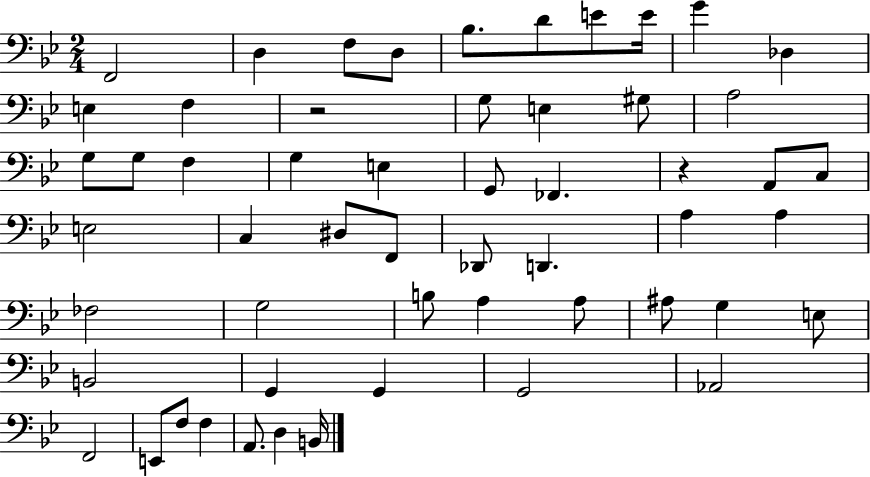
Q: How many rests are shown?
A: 2